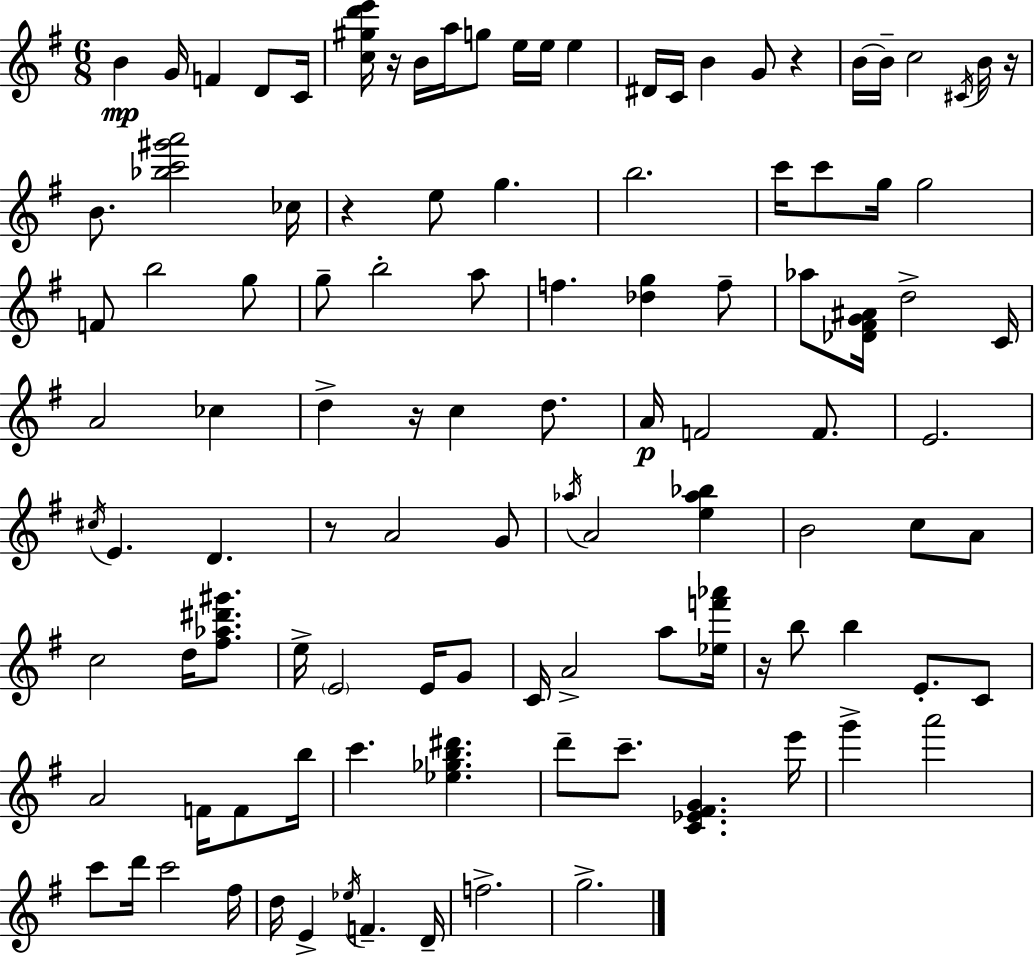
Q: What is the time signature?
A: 6/8